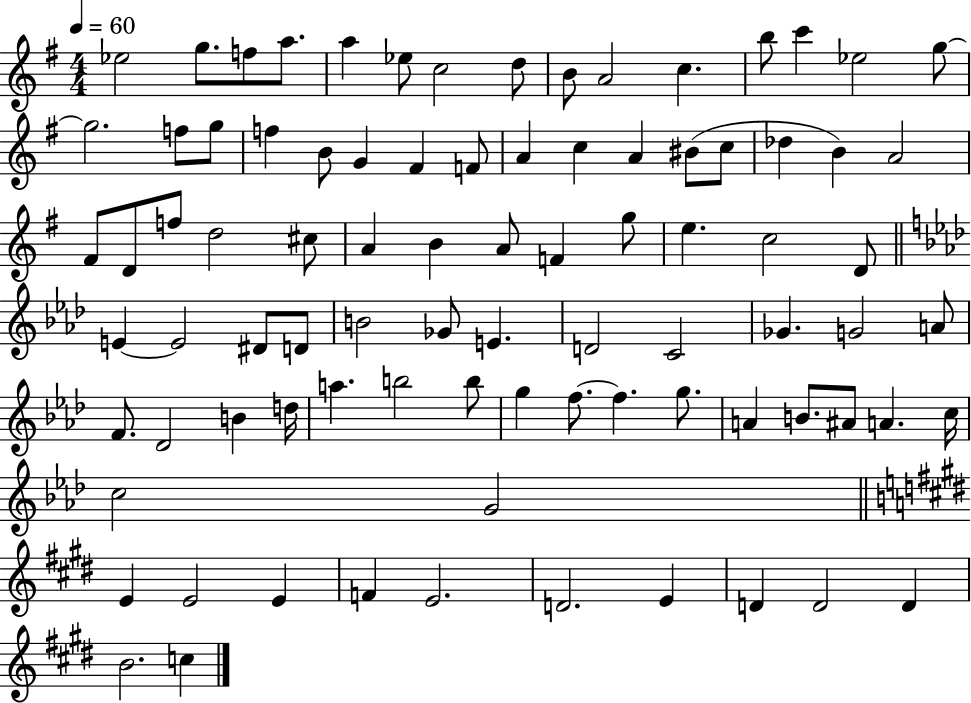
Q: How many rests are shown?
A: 0